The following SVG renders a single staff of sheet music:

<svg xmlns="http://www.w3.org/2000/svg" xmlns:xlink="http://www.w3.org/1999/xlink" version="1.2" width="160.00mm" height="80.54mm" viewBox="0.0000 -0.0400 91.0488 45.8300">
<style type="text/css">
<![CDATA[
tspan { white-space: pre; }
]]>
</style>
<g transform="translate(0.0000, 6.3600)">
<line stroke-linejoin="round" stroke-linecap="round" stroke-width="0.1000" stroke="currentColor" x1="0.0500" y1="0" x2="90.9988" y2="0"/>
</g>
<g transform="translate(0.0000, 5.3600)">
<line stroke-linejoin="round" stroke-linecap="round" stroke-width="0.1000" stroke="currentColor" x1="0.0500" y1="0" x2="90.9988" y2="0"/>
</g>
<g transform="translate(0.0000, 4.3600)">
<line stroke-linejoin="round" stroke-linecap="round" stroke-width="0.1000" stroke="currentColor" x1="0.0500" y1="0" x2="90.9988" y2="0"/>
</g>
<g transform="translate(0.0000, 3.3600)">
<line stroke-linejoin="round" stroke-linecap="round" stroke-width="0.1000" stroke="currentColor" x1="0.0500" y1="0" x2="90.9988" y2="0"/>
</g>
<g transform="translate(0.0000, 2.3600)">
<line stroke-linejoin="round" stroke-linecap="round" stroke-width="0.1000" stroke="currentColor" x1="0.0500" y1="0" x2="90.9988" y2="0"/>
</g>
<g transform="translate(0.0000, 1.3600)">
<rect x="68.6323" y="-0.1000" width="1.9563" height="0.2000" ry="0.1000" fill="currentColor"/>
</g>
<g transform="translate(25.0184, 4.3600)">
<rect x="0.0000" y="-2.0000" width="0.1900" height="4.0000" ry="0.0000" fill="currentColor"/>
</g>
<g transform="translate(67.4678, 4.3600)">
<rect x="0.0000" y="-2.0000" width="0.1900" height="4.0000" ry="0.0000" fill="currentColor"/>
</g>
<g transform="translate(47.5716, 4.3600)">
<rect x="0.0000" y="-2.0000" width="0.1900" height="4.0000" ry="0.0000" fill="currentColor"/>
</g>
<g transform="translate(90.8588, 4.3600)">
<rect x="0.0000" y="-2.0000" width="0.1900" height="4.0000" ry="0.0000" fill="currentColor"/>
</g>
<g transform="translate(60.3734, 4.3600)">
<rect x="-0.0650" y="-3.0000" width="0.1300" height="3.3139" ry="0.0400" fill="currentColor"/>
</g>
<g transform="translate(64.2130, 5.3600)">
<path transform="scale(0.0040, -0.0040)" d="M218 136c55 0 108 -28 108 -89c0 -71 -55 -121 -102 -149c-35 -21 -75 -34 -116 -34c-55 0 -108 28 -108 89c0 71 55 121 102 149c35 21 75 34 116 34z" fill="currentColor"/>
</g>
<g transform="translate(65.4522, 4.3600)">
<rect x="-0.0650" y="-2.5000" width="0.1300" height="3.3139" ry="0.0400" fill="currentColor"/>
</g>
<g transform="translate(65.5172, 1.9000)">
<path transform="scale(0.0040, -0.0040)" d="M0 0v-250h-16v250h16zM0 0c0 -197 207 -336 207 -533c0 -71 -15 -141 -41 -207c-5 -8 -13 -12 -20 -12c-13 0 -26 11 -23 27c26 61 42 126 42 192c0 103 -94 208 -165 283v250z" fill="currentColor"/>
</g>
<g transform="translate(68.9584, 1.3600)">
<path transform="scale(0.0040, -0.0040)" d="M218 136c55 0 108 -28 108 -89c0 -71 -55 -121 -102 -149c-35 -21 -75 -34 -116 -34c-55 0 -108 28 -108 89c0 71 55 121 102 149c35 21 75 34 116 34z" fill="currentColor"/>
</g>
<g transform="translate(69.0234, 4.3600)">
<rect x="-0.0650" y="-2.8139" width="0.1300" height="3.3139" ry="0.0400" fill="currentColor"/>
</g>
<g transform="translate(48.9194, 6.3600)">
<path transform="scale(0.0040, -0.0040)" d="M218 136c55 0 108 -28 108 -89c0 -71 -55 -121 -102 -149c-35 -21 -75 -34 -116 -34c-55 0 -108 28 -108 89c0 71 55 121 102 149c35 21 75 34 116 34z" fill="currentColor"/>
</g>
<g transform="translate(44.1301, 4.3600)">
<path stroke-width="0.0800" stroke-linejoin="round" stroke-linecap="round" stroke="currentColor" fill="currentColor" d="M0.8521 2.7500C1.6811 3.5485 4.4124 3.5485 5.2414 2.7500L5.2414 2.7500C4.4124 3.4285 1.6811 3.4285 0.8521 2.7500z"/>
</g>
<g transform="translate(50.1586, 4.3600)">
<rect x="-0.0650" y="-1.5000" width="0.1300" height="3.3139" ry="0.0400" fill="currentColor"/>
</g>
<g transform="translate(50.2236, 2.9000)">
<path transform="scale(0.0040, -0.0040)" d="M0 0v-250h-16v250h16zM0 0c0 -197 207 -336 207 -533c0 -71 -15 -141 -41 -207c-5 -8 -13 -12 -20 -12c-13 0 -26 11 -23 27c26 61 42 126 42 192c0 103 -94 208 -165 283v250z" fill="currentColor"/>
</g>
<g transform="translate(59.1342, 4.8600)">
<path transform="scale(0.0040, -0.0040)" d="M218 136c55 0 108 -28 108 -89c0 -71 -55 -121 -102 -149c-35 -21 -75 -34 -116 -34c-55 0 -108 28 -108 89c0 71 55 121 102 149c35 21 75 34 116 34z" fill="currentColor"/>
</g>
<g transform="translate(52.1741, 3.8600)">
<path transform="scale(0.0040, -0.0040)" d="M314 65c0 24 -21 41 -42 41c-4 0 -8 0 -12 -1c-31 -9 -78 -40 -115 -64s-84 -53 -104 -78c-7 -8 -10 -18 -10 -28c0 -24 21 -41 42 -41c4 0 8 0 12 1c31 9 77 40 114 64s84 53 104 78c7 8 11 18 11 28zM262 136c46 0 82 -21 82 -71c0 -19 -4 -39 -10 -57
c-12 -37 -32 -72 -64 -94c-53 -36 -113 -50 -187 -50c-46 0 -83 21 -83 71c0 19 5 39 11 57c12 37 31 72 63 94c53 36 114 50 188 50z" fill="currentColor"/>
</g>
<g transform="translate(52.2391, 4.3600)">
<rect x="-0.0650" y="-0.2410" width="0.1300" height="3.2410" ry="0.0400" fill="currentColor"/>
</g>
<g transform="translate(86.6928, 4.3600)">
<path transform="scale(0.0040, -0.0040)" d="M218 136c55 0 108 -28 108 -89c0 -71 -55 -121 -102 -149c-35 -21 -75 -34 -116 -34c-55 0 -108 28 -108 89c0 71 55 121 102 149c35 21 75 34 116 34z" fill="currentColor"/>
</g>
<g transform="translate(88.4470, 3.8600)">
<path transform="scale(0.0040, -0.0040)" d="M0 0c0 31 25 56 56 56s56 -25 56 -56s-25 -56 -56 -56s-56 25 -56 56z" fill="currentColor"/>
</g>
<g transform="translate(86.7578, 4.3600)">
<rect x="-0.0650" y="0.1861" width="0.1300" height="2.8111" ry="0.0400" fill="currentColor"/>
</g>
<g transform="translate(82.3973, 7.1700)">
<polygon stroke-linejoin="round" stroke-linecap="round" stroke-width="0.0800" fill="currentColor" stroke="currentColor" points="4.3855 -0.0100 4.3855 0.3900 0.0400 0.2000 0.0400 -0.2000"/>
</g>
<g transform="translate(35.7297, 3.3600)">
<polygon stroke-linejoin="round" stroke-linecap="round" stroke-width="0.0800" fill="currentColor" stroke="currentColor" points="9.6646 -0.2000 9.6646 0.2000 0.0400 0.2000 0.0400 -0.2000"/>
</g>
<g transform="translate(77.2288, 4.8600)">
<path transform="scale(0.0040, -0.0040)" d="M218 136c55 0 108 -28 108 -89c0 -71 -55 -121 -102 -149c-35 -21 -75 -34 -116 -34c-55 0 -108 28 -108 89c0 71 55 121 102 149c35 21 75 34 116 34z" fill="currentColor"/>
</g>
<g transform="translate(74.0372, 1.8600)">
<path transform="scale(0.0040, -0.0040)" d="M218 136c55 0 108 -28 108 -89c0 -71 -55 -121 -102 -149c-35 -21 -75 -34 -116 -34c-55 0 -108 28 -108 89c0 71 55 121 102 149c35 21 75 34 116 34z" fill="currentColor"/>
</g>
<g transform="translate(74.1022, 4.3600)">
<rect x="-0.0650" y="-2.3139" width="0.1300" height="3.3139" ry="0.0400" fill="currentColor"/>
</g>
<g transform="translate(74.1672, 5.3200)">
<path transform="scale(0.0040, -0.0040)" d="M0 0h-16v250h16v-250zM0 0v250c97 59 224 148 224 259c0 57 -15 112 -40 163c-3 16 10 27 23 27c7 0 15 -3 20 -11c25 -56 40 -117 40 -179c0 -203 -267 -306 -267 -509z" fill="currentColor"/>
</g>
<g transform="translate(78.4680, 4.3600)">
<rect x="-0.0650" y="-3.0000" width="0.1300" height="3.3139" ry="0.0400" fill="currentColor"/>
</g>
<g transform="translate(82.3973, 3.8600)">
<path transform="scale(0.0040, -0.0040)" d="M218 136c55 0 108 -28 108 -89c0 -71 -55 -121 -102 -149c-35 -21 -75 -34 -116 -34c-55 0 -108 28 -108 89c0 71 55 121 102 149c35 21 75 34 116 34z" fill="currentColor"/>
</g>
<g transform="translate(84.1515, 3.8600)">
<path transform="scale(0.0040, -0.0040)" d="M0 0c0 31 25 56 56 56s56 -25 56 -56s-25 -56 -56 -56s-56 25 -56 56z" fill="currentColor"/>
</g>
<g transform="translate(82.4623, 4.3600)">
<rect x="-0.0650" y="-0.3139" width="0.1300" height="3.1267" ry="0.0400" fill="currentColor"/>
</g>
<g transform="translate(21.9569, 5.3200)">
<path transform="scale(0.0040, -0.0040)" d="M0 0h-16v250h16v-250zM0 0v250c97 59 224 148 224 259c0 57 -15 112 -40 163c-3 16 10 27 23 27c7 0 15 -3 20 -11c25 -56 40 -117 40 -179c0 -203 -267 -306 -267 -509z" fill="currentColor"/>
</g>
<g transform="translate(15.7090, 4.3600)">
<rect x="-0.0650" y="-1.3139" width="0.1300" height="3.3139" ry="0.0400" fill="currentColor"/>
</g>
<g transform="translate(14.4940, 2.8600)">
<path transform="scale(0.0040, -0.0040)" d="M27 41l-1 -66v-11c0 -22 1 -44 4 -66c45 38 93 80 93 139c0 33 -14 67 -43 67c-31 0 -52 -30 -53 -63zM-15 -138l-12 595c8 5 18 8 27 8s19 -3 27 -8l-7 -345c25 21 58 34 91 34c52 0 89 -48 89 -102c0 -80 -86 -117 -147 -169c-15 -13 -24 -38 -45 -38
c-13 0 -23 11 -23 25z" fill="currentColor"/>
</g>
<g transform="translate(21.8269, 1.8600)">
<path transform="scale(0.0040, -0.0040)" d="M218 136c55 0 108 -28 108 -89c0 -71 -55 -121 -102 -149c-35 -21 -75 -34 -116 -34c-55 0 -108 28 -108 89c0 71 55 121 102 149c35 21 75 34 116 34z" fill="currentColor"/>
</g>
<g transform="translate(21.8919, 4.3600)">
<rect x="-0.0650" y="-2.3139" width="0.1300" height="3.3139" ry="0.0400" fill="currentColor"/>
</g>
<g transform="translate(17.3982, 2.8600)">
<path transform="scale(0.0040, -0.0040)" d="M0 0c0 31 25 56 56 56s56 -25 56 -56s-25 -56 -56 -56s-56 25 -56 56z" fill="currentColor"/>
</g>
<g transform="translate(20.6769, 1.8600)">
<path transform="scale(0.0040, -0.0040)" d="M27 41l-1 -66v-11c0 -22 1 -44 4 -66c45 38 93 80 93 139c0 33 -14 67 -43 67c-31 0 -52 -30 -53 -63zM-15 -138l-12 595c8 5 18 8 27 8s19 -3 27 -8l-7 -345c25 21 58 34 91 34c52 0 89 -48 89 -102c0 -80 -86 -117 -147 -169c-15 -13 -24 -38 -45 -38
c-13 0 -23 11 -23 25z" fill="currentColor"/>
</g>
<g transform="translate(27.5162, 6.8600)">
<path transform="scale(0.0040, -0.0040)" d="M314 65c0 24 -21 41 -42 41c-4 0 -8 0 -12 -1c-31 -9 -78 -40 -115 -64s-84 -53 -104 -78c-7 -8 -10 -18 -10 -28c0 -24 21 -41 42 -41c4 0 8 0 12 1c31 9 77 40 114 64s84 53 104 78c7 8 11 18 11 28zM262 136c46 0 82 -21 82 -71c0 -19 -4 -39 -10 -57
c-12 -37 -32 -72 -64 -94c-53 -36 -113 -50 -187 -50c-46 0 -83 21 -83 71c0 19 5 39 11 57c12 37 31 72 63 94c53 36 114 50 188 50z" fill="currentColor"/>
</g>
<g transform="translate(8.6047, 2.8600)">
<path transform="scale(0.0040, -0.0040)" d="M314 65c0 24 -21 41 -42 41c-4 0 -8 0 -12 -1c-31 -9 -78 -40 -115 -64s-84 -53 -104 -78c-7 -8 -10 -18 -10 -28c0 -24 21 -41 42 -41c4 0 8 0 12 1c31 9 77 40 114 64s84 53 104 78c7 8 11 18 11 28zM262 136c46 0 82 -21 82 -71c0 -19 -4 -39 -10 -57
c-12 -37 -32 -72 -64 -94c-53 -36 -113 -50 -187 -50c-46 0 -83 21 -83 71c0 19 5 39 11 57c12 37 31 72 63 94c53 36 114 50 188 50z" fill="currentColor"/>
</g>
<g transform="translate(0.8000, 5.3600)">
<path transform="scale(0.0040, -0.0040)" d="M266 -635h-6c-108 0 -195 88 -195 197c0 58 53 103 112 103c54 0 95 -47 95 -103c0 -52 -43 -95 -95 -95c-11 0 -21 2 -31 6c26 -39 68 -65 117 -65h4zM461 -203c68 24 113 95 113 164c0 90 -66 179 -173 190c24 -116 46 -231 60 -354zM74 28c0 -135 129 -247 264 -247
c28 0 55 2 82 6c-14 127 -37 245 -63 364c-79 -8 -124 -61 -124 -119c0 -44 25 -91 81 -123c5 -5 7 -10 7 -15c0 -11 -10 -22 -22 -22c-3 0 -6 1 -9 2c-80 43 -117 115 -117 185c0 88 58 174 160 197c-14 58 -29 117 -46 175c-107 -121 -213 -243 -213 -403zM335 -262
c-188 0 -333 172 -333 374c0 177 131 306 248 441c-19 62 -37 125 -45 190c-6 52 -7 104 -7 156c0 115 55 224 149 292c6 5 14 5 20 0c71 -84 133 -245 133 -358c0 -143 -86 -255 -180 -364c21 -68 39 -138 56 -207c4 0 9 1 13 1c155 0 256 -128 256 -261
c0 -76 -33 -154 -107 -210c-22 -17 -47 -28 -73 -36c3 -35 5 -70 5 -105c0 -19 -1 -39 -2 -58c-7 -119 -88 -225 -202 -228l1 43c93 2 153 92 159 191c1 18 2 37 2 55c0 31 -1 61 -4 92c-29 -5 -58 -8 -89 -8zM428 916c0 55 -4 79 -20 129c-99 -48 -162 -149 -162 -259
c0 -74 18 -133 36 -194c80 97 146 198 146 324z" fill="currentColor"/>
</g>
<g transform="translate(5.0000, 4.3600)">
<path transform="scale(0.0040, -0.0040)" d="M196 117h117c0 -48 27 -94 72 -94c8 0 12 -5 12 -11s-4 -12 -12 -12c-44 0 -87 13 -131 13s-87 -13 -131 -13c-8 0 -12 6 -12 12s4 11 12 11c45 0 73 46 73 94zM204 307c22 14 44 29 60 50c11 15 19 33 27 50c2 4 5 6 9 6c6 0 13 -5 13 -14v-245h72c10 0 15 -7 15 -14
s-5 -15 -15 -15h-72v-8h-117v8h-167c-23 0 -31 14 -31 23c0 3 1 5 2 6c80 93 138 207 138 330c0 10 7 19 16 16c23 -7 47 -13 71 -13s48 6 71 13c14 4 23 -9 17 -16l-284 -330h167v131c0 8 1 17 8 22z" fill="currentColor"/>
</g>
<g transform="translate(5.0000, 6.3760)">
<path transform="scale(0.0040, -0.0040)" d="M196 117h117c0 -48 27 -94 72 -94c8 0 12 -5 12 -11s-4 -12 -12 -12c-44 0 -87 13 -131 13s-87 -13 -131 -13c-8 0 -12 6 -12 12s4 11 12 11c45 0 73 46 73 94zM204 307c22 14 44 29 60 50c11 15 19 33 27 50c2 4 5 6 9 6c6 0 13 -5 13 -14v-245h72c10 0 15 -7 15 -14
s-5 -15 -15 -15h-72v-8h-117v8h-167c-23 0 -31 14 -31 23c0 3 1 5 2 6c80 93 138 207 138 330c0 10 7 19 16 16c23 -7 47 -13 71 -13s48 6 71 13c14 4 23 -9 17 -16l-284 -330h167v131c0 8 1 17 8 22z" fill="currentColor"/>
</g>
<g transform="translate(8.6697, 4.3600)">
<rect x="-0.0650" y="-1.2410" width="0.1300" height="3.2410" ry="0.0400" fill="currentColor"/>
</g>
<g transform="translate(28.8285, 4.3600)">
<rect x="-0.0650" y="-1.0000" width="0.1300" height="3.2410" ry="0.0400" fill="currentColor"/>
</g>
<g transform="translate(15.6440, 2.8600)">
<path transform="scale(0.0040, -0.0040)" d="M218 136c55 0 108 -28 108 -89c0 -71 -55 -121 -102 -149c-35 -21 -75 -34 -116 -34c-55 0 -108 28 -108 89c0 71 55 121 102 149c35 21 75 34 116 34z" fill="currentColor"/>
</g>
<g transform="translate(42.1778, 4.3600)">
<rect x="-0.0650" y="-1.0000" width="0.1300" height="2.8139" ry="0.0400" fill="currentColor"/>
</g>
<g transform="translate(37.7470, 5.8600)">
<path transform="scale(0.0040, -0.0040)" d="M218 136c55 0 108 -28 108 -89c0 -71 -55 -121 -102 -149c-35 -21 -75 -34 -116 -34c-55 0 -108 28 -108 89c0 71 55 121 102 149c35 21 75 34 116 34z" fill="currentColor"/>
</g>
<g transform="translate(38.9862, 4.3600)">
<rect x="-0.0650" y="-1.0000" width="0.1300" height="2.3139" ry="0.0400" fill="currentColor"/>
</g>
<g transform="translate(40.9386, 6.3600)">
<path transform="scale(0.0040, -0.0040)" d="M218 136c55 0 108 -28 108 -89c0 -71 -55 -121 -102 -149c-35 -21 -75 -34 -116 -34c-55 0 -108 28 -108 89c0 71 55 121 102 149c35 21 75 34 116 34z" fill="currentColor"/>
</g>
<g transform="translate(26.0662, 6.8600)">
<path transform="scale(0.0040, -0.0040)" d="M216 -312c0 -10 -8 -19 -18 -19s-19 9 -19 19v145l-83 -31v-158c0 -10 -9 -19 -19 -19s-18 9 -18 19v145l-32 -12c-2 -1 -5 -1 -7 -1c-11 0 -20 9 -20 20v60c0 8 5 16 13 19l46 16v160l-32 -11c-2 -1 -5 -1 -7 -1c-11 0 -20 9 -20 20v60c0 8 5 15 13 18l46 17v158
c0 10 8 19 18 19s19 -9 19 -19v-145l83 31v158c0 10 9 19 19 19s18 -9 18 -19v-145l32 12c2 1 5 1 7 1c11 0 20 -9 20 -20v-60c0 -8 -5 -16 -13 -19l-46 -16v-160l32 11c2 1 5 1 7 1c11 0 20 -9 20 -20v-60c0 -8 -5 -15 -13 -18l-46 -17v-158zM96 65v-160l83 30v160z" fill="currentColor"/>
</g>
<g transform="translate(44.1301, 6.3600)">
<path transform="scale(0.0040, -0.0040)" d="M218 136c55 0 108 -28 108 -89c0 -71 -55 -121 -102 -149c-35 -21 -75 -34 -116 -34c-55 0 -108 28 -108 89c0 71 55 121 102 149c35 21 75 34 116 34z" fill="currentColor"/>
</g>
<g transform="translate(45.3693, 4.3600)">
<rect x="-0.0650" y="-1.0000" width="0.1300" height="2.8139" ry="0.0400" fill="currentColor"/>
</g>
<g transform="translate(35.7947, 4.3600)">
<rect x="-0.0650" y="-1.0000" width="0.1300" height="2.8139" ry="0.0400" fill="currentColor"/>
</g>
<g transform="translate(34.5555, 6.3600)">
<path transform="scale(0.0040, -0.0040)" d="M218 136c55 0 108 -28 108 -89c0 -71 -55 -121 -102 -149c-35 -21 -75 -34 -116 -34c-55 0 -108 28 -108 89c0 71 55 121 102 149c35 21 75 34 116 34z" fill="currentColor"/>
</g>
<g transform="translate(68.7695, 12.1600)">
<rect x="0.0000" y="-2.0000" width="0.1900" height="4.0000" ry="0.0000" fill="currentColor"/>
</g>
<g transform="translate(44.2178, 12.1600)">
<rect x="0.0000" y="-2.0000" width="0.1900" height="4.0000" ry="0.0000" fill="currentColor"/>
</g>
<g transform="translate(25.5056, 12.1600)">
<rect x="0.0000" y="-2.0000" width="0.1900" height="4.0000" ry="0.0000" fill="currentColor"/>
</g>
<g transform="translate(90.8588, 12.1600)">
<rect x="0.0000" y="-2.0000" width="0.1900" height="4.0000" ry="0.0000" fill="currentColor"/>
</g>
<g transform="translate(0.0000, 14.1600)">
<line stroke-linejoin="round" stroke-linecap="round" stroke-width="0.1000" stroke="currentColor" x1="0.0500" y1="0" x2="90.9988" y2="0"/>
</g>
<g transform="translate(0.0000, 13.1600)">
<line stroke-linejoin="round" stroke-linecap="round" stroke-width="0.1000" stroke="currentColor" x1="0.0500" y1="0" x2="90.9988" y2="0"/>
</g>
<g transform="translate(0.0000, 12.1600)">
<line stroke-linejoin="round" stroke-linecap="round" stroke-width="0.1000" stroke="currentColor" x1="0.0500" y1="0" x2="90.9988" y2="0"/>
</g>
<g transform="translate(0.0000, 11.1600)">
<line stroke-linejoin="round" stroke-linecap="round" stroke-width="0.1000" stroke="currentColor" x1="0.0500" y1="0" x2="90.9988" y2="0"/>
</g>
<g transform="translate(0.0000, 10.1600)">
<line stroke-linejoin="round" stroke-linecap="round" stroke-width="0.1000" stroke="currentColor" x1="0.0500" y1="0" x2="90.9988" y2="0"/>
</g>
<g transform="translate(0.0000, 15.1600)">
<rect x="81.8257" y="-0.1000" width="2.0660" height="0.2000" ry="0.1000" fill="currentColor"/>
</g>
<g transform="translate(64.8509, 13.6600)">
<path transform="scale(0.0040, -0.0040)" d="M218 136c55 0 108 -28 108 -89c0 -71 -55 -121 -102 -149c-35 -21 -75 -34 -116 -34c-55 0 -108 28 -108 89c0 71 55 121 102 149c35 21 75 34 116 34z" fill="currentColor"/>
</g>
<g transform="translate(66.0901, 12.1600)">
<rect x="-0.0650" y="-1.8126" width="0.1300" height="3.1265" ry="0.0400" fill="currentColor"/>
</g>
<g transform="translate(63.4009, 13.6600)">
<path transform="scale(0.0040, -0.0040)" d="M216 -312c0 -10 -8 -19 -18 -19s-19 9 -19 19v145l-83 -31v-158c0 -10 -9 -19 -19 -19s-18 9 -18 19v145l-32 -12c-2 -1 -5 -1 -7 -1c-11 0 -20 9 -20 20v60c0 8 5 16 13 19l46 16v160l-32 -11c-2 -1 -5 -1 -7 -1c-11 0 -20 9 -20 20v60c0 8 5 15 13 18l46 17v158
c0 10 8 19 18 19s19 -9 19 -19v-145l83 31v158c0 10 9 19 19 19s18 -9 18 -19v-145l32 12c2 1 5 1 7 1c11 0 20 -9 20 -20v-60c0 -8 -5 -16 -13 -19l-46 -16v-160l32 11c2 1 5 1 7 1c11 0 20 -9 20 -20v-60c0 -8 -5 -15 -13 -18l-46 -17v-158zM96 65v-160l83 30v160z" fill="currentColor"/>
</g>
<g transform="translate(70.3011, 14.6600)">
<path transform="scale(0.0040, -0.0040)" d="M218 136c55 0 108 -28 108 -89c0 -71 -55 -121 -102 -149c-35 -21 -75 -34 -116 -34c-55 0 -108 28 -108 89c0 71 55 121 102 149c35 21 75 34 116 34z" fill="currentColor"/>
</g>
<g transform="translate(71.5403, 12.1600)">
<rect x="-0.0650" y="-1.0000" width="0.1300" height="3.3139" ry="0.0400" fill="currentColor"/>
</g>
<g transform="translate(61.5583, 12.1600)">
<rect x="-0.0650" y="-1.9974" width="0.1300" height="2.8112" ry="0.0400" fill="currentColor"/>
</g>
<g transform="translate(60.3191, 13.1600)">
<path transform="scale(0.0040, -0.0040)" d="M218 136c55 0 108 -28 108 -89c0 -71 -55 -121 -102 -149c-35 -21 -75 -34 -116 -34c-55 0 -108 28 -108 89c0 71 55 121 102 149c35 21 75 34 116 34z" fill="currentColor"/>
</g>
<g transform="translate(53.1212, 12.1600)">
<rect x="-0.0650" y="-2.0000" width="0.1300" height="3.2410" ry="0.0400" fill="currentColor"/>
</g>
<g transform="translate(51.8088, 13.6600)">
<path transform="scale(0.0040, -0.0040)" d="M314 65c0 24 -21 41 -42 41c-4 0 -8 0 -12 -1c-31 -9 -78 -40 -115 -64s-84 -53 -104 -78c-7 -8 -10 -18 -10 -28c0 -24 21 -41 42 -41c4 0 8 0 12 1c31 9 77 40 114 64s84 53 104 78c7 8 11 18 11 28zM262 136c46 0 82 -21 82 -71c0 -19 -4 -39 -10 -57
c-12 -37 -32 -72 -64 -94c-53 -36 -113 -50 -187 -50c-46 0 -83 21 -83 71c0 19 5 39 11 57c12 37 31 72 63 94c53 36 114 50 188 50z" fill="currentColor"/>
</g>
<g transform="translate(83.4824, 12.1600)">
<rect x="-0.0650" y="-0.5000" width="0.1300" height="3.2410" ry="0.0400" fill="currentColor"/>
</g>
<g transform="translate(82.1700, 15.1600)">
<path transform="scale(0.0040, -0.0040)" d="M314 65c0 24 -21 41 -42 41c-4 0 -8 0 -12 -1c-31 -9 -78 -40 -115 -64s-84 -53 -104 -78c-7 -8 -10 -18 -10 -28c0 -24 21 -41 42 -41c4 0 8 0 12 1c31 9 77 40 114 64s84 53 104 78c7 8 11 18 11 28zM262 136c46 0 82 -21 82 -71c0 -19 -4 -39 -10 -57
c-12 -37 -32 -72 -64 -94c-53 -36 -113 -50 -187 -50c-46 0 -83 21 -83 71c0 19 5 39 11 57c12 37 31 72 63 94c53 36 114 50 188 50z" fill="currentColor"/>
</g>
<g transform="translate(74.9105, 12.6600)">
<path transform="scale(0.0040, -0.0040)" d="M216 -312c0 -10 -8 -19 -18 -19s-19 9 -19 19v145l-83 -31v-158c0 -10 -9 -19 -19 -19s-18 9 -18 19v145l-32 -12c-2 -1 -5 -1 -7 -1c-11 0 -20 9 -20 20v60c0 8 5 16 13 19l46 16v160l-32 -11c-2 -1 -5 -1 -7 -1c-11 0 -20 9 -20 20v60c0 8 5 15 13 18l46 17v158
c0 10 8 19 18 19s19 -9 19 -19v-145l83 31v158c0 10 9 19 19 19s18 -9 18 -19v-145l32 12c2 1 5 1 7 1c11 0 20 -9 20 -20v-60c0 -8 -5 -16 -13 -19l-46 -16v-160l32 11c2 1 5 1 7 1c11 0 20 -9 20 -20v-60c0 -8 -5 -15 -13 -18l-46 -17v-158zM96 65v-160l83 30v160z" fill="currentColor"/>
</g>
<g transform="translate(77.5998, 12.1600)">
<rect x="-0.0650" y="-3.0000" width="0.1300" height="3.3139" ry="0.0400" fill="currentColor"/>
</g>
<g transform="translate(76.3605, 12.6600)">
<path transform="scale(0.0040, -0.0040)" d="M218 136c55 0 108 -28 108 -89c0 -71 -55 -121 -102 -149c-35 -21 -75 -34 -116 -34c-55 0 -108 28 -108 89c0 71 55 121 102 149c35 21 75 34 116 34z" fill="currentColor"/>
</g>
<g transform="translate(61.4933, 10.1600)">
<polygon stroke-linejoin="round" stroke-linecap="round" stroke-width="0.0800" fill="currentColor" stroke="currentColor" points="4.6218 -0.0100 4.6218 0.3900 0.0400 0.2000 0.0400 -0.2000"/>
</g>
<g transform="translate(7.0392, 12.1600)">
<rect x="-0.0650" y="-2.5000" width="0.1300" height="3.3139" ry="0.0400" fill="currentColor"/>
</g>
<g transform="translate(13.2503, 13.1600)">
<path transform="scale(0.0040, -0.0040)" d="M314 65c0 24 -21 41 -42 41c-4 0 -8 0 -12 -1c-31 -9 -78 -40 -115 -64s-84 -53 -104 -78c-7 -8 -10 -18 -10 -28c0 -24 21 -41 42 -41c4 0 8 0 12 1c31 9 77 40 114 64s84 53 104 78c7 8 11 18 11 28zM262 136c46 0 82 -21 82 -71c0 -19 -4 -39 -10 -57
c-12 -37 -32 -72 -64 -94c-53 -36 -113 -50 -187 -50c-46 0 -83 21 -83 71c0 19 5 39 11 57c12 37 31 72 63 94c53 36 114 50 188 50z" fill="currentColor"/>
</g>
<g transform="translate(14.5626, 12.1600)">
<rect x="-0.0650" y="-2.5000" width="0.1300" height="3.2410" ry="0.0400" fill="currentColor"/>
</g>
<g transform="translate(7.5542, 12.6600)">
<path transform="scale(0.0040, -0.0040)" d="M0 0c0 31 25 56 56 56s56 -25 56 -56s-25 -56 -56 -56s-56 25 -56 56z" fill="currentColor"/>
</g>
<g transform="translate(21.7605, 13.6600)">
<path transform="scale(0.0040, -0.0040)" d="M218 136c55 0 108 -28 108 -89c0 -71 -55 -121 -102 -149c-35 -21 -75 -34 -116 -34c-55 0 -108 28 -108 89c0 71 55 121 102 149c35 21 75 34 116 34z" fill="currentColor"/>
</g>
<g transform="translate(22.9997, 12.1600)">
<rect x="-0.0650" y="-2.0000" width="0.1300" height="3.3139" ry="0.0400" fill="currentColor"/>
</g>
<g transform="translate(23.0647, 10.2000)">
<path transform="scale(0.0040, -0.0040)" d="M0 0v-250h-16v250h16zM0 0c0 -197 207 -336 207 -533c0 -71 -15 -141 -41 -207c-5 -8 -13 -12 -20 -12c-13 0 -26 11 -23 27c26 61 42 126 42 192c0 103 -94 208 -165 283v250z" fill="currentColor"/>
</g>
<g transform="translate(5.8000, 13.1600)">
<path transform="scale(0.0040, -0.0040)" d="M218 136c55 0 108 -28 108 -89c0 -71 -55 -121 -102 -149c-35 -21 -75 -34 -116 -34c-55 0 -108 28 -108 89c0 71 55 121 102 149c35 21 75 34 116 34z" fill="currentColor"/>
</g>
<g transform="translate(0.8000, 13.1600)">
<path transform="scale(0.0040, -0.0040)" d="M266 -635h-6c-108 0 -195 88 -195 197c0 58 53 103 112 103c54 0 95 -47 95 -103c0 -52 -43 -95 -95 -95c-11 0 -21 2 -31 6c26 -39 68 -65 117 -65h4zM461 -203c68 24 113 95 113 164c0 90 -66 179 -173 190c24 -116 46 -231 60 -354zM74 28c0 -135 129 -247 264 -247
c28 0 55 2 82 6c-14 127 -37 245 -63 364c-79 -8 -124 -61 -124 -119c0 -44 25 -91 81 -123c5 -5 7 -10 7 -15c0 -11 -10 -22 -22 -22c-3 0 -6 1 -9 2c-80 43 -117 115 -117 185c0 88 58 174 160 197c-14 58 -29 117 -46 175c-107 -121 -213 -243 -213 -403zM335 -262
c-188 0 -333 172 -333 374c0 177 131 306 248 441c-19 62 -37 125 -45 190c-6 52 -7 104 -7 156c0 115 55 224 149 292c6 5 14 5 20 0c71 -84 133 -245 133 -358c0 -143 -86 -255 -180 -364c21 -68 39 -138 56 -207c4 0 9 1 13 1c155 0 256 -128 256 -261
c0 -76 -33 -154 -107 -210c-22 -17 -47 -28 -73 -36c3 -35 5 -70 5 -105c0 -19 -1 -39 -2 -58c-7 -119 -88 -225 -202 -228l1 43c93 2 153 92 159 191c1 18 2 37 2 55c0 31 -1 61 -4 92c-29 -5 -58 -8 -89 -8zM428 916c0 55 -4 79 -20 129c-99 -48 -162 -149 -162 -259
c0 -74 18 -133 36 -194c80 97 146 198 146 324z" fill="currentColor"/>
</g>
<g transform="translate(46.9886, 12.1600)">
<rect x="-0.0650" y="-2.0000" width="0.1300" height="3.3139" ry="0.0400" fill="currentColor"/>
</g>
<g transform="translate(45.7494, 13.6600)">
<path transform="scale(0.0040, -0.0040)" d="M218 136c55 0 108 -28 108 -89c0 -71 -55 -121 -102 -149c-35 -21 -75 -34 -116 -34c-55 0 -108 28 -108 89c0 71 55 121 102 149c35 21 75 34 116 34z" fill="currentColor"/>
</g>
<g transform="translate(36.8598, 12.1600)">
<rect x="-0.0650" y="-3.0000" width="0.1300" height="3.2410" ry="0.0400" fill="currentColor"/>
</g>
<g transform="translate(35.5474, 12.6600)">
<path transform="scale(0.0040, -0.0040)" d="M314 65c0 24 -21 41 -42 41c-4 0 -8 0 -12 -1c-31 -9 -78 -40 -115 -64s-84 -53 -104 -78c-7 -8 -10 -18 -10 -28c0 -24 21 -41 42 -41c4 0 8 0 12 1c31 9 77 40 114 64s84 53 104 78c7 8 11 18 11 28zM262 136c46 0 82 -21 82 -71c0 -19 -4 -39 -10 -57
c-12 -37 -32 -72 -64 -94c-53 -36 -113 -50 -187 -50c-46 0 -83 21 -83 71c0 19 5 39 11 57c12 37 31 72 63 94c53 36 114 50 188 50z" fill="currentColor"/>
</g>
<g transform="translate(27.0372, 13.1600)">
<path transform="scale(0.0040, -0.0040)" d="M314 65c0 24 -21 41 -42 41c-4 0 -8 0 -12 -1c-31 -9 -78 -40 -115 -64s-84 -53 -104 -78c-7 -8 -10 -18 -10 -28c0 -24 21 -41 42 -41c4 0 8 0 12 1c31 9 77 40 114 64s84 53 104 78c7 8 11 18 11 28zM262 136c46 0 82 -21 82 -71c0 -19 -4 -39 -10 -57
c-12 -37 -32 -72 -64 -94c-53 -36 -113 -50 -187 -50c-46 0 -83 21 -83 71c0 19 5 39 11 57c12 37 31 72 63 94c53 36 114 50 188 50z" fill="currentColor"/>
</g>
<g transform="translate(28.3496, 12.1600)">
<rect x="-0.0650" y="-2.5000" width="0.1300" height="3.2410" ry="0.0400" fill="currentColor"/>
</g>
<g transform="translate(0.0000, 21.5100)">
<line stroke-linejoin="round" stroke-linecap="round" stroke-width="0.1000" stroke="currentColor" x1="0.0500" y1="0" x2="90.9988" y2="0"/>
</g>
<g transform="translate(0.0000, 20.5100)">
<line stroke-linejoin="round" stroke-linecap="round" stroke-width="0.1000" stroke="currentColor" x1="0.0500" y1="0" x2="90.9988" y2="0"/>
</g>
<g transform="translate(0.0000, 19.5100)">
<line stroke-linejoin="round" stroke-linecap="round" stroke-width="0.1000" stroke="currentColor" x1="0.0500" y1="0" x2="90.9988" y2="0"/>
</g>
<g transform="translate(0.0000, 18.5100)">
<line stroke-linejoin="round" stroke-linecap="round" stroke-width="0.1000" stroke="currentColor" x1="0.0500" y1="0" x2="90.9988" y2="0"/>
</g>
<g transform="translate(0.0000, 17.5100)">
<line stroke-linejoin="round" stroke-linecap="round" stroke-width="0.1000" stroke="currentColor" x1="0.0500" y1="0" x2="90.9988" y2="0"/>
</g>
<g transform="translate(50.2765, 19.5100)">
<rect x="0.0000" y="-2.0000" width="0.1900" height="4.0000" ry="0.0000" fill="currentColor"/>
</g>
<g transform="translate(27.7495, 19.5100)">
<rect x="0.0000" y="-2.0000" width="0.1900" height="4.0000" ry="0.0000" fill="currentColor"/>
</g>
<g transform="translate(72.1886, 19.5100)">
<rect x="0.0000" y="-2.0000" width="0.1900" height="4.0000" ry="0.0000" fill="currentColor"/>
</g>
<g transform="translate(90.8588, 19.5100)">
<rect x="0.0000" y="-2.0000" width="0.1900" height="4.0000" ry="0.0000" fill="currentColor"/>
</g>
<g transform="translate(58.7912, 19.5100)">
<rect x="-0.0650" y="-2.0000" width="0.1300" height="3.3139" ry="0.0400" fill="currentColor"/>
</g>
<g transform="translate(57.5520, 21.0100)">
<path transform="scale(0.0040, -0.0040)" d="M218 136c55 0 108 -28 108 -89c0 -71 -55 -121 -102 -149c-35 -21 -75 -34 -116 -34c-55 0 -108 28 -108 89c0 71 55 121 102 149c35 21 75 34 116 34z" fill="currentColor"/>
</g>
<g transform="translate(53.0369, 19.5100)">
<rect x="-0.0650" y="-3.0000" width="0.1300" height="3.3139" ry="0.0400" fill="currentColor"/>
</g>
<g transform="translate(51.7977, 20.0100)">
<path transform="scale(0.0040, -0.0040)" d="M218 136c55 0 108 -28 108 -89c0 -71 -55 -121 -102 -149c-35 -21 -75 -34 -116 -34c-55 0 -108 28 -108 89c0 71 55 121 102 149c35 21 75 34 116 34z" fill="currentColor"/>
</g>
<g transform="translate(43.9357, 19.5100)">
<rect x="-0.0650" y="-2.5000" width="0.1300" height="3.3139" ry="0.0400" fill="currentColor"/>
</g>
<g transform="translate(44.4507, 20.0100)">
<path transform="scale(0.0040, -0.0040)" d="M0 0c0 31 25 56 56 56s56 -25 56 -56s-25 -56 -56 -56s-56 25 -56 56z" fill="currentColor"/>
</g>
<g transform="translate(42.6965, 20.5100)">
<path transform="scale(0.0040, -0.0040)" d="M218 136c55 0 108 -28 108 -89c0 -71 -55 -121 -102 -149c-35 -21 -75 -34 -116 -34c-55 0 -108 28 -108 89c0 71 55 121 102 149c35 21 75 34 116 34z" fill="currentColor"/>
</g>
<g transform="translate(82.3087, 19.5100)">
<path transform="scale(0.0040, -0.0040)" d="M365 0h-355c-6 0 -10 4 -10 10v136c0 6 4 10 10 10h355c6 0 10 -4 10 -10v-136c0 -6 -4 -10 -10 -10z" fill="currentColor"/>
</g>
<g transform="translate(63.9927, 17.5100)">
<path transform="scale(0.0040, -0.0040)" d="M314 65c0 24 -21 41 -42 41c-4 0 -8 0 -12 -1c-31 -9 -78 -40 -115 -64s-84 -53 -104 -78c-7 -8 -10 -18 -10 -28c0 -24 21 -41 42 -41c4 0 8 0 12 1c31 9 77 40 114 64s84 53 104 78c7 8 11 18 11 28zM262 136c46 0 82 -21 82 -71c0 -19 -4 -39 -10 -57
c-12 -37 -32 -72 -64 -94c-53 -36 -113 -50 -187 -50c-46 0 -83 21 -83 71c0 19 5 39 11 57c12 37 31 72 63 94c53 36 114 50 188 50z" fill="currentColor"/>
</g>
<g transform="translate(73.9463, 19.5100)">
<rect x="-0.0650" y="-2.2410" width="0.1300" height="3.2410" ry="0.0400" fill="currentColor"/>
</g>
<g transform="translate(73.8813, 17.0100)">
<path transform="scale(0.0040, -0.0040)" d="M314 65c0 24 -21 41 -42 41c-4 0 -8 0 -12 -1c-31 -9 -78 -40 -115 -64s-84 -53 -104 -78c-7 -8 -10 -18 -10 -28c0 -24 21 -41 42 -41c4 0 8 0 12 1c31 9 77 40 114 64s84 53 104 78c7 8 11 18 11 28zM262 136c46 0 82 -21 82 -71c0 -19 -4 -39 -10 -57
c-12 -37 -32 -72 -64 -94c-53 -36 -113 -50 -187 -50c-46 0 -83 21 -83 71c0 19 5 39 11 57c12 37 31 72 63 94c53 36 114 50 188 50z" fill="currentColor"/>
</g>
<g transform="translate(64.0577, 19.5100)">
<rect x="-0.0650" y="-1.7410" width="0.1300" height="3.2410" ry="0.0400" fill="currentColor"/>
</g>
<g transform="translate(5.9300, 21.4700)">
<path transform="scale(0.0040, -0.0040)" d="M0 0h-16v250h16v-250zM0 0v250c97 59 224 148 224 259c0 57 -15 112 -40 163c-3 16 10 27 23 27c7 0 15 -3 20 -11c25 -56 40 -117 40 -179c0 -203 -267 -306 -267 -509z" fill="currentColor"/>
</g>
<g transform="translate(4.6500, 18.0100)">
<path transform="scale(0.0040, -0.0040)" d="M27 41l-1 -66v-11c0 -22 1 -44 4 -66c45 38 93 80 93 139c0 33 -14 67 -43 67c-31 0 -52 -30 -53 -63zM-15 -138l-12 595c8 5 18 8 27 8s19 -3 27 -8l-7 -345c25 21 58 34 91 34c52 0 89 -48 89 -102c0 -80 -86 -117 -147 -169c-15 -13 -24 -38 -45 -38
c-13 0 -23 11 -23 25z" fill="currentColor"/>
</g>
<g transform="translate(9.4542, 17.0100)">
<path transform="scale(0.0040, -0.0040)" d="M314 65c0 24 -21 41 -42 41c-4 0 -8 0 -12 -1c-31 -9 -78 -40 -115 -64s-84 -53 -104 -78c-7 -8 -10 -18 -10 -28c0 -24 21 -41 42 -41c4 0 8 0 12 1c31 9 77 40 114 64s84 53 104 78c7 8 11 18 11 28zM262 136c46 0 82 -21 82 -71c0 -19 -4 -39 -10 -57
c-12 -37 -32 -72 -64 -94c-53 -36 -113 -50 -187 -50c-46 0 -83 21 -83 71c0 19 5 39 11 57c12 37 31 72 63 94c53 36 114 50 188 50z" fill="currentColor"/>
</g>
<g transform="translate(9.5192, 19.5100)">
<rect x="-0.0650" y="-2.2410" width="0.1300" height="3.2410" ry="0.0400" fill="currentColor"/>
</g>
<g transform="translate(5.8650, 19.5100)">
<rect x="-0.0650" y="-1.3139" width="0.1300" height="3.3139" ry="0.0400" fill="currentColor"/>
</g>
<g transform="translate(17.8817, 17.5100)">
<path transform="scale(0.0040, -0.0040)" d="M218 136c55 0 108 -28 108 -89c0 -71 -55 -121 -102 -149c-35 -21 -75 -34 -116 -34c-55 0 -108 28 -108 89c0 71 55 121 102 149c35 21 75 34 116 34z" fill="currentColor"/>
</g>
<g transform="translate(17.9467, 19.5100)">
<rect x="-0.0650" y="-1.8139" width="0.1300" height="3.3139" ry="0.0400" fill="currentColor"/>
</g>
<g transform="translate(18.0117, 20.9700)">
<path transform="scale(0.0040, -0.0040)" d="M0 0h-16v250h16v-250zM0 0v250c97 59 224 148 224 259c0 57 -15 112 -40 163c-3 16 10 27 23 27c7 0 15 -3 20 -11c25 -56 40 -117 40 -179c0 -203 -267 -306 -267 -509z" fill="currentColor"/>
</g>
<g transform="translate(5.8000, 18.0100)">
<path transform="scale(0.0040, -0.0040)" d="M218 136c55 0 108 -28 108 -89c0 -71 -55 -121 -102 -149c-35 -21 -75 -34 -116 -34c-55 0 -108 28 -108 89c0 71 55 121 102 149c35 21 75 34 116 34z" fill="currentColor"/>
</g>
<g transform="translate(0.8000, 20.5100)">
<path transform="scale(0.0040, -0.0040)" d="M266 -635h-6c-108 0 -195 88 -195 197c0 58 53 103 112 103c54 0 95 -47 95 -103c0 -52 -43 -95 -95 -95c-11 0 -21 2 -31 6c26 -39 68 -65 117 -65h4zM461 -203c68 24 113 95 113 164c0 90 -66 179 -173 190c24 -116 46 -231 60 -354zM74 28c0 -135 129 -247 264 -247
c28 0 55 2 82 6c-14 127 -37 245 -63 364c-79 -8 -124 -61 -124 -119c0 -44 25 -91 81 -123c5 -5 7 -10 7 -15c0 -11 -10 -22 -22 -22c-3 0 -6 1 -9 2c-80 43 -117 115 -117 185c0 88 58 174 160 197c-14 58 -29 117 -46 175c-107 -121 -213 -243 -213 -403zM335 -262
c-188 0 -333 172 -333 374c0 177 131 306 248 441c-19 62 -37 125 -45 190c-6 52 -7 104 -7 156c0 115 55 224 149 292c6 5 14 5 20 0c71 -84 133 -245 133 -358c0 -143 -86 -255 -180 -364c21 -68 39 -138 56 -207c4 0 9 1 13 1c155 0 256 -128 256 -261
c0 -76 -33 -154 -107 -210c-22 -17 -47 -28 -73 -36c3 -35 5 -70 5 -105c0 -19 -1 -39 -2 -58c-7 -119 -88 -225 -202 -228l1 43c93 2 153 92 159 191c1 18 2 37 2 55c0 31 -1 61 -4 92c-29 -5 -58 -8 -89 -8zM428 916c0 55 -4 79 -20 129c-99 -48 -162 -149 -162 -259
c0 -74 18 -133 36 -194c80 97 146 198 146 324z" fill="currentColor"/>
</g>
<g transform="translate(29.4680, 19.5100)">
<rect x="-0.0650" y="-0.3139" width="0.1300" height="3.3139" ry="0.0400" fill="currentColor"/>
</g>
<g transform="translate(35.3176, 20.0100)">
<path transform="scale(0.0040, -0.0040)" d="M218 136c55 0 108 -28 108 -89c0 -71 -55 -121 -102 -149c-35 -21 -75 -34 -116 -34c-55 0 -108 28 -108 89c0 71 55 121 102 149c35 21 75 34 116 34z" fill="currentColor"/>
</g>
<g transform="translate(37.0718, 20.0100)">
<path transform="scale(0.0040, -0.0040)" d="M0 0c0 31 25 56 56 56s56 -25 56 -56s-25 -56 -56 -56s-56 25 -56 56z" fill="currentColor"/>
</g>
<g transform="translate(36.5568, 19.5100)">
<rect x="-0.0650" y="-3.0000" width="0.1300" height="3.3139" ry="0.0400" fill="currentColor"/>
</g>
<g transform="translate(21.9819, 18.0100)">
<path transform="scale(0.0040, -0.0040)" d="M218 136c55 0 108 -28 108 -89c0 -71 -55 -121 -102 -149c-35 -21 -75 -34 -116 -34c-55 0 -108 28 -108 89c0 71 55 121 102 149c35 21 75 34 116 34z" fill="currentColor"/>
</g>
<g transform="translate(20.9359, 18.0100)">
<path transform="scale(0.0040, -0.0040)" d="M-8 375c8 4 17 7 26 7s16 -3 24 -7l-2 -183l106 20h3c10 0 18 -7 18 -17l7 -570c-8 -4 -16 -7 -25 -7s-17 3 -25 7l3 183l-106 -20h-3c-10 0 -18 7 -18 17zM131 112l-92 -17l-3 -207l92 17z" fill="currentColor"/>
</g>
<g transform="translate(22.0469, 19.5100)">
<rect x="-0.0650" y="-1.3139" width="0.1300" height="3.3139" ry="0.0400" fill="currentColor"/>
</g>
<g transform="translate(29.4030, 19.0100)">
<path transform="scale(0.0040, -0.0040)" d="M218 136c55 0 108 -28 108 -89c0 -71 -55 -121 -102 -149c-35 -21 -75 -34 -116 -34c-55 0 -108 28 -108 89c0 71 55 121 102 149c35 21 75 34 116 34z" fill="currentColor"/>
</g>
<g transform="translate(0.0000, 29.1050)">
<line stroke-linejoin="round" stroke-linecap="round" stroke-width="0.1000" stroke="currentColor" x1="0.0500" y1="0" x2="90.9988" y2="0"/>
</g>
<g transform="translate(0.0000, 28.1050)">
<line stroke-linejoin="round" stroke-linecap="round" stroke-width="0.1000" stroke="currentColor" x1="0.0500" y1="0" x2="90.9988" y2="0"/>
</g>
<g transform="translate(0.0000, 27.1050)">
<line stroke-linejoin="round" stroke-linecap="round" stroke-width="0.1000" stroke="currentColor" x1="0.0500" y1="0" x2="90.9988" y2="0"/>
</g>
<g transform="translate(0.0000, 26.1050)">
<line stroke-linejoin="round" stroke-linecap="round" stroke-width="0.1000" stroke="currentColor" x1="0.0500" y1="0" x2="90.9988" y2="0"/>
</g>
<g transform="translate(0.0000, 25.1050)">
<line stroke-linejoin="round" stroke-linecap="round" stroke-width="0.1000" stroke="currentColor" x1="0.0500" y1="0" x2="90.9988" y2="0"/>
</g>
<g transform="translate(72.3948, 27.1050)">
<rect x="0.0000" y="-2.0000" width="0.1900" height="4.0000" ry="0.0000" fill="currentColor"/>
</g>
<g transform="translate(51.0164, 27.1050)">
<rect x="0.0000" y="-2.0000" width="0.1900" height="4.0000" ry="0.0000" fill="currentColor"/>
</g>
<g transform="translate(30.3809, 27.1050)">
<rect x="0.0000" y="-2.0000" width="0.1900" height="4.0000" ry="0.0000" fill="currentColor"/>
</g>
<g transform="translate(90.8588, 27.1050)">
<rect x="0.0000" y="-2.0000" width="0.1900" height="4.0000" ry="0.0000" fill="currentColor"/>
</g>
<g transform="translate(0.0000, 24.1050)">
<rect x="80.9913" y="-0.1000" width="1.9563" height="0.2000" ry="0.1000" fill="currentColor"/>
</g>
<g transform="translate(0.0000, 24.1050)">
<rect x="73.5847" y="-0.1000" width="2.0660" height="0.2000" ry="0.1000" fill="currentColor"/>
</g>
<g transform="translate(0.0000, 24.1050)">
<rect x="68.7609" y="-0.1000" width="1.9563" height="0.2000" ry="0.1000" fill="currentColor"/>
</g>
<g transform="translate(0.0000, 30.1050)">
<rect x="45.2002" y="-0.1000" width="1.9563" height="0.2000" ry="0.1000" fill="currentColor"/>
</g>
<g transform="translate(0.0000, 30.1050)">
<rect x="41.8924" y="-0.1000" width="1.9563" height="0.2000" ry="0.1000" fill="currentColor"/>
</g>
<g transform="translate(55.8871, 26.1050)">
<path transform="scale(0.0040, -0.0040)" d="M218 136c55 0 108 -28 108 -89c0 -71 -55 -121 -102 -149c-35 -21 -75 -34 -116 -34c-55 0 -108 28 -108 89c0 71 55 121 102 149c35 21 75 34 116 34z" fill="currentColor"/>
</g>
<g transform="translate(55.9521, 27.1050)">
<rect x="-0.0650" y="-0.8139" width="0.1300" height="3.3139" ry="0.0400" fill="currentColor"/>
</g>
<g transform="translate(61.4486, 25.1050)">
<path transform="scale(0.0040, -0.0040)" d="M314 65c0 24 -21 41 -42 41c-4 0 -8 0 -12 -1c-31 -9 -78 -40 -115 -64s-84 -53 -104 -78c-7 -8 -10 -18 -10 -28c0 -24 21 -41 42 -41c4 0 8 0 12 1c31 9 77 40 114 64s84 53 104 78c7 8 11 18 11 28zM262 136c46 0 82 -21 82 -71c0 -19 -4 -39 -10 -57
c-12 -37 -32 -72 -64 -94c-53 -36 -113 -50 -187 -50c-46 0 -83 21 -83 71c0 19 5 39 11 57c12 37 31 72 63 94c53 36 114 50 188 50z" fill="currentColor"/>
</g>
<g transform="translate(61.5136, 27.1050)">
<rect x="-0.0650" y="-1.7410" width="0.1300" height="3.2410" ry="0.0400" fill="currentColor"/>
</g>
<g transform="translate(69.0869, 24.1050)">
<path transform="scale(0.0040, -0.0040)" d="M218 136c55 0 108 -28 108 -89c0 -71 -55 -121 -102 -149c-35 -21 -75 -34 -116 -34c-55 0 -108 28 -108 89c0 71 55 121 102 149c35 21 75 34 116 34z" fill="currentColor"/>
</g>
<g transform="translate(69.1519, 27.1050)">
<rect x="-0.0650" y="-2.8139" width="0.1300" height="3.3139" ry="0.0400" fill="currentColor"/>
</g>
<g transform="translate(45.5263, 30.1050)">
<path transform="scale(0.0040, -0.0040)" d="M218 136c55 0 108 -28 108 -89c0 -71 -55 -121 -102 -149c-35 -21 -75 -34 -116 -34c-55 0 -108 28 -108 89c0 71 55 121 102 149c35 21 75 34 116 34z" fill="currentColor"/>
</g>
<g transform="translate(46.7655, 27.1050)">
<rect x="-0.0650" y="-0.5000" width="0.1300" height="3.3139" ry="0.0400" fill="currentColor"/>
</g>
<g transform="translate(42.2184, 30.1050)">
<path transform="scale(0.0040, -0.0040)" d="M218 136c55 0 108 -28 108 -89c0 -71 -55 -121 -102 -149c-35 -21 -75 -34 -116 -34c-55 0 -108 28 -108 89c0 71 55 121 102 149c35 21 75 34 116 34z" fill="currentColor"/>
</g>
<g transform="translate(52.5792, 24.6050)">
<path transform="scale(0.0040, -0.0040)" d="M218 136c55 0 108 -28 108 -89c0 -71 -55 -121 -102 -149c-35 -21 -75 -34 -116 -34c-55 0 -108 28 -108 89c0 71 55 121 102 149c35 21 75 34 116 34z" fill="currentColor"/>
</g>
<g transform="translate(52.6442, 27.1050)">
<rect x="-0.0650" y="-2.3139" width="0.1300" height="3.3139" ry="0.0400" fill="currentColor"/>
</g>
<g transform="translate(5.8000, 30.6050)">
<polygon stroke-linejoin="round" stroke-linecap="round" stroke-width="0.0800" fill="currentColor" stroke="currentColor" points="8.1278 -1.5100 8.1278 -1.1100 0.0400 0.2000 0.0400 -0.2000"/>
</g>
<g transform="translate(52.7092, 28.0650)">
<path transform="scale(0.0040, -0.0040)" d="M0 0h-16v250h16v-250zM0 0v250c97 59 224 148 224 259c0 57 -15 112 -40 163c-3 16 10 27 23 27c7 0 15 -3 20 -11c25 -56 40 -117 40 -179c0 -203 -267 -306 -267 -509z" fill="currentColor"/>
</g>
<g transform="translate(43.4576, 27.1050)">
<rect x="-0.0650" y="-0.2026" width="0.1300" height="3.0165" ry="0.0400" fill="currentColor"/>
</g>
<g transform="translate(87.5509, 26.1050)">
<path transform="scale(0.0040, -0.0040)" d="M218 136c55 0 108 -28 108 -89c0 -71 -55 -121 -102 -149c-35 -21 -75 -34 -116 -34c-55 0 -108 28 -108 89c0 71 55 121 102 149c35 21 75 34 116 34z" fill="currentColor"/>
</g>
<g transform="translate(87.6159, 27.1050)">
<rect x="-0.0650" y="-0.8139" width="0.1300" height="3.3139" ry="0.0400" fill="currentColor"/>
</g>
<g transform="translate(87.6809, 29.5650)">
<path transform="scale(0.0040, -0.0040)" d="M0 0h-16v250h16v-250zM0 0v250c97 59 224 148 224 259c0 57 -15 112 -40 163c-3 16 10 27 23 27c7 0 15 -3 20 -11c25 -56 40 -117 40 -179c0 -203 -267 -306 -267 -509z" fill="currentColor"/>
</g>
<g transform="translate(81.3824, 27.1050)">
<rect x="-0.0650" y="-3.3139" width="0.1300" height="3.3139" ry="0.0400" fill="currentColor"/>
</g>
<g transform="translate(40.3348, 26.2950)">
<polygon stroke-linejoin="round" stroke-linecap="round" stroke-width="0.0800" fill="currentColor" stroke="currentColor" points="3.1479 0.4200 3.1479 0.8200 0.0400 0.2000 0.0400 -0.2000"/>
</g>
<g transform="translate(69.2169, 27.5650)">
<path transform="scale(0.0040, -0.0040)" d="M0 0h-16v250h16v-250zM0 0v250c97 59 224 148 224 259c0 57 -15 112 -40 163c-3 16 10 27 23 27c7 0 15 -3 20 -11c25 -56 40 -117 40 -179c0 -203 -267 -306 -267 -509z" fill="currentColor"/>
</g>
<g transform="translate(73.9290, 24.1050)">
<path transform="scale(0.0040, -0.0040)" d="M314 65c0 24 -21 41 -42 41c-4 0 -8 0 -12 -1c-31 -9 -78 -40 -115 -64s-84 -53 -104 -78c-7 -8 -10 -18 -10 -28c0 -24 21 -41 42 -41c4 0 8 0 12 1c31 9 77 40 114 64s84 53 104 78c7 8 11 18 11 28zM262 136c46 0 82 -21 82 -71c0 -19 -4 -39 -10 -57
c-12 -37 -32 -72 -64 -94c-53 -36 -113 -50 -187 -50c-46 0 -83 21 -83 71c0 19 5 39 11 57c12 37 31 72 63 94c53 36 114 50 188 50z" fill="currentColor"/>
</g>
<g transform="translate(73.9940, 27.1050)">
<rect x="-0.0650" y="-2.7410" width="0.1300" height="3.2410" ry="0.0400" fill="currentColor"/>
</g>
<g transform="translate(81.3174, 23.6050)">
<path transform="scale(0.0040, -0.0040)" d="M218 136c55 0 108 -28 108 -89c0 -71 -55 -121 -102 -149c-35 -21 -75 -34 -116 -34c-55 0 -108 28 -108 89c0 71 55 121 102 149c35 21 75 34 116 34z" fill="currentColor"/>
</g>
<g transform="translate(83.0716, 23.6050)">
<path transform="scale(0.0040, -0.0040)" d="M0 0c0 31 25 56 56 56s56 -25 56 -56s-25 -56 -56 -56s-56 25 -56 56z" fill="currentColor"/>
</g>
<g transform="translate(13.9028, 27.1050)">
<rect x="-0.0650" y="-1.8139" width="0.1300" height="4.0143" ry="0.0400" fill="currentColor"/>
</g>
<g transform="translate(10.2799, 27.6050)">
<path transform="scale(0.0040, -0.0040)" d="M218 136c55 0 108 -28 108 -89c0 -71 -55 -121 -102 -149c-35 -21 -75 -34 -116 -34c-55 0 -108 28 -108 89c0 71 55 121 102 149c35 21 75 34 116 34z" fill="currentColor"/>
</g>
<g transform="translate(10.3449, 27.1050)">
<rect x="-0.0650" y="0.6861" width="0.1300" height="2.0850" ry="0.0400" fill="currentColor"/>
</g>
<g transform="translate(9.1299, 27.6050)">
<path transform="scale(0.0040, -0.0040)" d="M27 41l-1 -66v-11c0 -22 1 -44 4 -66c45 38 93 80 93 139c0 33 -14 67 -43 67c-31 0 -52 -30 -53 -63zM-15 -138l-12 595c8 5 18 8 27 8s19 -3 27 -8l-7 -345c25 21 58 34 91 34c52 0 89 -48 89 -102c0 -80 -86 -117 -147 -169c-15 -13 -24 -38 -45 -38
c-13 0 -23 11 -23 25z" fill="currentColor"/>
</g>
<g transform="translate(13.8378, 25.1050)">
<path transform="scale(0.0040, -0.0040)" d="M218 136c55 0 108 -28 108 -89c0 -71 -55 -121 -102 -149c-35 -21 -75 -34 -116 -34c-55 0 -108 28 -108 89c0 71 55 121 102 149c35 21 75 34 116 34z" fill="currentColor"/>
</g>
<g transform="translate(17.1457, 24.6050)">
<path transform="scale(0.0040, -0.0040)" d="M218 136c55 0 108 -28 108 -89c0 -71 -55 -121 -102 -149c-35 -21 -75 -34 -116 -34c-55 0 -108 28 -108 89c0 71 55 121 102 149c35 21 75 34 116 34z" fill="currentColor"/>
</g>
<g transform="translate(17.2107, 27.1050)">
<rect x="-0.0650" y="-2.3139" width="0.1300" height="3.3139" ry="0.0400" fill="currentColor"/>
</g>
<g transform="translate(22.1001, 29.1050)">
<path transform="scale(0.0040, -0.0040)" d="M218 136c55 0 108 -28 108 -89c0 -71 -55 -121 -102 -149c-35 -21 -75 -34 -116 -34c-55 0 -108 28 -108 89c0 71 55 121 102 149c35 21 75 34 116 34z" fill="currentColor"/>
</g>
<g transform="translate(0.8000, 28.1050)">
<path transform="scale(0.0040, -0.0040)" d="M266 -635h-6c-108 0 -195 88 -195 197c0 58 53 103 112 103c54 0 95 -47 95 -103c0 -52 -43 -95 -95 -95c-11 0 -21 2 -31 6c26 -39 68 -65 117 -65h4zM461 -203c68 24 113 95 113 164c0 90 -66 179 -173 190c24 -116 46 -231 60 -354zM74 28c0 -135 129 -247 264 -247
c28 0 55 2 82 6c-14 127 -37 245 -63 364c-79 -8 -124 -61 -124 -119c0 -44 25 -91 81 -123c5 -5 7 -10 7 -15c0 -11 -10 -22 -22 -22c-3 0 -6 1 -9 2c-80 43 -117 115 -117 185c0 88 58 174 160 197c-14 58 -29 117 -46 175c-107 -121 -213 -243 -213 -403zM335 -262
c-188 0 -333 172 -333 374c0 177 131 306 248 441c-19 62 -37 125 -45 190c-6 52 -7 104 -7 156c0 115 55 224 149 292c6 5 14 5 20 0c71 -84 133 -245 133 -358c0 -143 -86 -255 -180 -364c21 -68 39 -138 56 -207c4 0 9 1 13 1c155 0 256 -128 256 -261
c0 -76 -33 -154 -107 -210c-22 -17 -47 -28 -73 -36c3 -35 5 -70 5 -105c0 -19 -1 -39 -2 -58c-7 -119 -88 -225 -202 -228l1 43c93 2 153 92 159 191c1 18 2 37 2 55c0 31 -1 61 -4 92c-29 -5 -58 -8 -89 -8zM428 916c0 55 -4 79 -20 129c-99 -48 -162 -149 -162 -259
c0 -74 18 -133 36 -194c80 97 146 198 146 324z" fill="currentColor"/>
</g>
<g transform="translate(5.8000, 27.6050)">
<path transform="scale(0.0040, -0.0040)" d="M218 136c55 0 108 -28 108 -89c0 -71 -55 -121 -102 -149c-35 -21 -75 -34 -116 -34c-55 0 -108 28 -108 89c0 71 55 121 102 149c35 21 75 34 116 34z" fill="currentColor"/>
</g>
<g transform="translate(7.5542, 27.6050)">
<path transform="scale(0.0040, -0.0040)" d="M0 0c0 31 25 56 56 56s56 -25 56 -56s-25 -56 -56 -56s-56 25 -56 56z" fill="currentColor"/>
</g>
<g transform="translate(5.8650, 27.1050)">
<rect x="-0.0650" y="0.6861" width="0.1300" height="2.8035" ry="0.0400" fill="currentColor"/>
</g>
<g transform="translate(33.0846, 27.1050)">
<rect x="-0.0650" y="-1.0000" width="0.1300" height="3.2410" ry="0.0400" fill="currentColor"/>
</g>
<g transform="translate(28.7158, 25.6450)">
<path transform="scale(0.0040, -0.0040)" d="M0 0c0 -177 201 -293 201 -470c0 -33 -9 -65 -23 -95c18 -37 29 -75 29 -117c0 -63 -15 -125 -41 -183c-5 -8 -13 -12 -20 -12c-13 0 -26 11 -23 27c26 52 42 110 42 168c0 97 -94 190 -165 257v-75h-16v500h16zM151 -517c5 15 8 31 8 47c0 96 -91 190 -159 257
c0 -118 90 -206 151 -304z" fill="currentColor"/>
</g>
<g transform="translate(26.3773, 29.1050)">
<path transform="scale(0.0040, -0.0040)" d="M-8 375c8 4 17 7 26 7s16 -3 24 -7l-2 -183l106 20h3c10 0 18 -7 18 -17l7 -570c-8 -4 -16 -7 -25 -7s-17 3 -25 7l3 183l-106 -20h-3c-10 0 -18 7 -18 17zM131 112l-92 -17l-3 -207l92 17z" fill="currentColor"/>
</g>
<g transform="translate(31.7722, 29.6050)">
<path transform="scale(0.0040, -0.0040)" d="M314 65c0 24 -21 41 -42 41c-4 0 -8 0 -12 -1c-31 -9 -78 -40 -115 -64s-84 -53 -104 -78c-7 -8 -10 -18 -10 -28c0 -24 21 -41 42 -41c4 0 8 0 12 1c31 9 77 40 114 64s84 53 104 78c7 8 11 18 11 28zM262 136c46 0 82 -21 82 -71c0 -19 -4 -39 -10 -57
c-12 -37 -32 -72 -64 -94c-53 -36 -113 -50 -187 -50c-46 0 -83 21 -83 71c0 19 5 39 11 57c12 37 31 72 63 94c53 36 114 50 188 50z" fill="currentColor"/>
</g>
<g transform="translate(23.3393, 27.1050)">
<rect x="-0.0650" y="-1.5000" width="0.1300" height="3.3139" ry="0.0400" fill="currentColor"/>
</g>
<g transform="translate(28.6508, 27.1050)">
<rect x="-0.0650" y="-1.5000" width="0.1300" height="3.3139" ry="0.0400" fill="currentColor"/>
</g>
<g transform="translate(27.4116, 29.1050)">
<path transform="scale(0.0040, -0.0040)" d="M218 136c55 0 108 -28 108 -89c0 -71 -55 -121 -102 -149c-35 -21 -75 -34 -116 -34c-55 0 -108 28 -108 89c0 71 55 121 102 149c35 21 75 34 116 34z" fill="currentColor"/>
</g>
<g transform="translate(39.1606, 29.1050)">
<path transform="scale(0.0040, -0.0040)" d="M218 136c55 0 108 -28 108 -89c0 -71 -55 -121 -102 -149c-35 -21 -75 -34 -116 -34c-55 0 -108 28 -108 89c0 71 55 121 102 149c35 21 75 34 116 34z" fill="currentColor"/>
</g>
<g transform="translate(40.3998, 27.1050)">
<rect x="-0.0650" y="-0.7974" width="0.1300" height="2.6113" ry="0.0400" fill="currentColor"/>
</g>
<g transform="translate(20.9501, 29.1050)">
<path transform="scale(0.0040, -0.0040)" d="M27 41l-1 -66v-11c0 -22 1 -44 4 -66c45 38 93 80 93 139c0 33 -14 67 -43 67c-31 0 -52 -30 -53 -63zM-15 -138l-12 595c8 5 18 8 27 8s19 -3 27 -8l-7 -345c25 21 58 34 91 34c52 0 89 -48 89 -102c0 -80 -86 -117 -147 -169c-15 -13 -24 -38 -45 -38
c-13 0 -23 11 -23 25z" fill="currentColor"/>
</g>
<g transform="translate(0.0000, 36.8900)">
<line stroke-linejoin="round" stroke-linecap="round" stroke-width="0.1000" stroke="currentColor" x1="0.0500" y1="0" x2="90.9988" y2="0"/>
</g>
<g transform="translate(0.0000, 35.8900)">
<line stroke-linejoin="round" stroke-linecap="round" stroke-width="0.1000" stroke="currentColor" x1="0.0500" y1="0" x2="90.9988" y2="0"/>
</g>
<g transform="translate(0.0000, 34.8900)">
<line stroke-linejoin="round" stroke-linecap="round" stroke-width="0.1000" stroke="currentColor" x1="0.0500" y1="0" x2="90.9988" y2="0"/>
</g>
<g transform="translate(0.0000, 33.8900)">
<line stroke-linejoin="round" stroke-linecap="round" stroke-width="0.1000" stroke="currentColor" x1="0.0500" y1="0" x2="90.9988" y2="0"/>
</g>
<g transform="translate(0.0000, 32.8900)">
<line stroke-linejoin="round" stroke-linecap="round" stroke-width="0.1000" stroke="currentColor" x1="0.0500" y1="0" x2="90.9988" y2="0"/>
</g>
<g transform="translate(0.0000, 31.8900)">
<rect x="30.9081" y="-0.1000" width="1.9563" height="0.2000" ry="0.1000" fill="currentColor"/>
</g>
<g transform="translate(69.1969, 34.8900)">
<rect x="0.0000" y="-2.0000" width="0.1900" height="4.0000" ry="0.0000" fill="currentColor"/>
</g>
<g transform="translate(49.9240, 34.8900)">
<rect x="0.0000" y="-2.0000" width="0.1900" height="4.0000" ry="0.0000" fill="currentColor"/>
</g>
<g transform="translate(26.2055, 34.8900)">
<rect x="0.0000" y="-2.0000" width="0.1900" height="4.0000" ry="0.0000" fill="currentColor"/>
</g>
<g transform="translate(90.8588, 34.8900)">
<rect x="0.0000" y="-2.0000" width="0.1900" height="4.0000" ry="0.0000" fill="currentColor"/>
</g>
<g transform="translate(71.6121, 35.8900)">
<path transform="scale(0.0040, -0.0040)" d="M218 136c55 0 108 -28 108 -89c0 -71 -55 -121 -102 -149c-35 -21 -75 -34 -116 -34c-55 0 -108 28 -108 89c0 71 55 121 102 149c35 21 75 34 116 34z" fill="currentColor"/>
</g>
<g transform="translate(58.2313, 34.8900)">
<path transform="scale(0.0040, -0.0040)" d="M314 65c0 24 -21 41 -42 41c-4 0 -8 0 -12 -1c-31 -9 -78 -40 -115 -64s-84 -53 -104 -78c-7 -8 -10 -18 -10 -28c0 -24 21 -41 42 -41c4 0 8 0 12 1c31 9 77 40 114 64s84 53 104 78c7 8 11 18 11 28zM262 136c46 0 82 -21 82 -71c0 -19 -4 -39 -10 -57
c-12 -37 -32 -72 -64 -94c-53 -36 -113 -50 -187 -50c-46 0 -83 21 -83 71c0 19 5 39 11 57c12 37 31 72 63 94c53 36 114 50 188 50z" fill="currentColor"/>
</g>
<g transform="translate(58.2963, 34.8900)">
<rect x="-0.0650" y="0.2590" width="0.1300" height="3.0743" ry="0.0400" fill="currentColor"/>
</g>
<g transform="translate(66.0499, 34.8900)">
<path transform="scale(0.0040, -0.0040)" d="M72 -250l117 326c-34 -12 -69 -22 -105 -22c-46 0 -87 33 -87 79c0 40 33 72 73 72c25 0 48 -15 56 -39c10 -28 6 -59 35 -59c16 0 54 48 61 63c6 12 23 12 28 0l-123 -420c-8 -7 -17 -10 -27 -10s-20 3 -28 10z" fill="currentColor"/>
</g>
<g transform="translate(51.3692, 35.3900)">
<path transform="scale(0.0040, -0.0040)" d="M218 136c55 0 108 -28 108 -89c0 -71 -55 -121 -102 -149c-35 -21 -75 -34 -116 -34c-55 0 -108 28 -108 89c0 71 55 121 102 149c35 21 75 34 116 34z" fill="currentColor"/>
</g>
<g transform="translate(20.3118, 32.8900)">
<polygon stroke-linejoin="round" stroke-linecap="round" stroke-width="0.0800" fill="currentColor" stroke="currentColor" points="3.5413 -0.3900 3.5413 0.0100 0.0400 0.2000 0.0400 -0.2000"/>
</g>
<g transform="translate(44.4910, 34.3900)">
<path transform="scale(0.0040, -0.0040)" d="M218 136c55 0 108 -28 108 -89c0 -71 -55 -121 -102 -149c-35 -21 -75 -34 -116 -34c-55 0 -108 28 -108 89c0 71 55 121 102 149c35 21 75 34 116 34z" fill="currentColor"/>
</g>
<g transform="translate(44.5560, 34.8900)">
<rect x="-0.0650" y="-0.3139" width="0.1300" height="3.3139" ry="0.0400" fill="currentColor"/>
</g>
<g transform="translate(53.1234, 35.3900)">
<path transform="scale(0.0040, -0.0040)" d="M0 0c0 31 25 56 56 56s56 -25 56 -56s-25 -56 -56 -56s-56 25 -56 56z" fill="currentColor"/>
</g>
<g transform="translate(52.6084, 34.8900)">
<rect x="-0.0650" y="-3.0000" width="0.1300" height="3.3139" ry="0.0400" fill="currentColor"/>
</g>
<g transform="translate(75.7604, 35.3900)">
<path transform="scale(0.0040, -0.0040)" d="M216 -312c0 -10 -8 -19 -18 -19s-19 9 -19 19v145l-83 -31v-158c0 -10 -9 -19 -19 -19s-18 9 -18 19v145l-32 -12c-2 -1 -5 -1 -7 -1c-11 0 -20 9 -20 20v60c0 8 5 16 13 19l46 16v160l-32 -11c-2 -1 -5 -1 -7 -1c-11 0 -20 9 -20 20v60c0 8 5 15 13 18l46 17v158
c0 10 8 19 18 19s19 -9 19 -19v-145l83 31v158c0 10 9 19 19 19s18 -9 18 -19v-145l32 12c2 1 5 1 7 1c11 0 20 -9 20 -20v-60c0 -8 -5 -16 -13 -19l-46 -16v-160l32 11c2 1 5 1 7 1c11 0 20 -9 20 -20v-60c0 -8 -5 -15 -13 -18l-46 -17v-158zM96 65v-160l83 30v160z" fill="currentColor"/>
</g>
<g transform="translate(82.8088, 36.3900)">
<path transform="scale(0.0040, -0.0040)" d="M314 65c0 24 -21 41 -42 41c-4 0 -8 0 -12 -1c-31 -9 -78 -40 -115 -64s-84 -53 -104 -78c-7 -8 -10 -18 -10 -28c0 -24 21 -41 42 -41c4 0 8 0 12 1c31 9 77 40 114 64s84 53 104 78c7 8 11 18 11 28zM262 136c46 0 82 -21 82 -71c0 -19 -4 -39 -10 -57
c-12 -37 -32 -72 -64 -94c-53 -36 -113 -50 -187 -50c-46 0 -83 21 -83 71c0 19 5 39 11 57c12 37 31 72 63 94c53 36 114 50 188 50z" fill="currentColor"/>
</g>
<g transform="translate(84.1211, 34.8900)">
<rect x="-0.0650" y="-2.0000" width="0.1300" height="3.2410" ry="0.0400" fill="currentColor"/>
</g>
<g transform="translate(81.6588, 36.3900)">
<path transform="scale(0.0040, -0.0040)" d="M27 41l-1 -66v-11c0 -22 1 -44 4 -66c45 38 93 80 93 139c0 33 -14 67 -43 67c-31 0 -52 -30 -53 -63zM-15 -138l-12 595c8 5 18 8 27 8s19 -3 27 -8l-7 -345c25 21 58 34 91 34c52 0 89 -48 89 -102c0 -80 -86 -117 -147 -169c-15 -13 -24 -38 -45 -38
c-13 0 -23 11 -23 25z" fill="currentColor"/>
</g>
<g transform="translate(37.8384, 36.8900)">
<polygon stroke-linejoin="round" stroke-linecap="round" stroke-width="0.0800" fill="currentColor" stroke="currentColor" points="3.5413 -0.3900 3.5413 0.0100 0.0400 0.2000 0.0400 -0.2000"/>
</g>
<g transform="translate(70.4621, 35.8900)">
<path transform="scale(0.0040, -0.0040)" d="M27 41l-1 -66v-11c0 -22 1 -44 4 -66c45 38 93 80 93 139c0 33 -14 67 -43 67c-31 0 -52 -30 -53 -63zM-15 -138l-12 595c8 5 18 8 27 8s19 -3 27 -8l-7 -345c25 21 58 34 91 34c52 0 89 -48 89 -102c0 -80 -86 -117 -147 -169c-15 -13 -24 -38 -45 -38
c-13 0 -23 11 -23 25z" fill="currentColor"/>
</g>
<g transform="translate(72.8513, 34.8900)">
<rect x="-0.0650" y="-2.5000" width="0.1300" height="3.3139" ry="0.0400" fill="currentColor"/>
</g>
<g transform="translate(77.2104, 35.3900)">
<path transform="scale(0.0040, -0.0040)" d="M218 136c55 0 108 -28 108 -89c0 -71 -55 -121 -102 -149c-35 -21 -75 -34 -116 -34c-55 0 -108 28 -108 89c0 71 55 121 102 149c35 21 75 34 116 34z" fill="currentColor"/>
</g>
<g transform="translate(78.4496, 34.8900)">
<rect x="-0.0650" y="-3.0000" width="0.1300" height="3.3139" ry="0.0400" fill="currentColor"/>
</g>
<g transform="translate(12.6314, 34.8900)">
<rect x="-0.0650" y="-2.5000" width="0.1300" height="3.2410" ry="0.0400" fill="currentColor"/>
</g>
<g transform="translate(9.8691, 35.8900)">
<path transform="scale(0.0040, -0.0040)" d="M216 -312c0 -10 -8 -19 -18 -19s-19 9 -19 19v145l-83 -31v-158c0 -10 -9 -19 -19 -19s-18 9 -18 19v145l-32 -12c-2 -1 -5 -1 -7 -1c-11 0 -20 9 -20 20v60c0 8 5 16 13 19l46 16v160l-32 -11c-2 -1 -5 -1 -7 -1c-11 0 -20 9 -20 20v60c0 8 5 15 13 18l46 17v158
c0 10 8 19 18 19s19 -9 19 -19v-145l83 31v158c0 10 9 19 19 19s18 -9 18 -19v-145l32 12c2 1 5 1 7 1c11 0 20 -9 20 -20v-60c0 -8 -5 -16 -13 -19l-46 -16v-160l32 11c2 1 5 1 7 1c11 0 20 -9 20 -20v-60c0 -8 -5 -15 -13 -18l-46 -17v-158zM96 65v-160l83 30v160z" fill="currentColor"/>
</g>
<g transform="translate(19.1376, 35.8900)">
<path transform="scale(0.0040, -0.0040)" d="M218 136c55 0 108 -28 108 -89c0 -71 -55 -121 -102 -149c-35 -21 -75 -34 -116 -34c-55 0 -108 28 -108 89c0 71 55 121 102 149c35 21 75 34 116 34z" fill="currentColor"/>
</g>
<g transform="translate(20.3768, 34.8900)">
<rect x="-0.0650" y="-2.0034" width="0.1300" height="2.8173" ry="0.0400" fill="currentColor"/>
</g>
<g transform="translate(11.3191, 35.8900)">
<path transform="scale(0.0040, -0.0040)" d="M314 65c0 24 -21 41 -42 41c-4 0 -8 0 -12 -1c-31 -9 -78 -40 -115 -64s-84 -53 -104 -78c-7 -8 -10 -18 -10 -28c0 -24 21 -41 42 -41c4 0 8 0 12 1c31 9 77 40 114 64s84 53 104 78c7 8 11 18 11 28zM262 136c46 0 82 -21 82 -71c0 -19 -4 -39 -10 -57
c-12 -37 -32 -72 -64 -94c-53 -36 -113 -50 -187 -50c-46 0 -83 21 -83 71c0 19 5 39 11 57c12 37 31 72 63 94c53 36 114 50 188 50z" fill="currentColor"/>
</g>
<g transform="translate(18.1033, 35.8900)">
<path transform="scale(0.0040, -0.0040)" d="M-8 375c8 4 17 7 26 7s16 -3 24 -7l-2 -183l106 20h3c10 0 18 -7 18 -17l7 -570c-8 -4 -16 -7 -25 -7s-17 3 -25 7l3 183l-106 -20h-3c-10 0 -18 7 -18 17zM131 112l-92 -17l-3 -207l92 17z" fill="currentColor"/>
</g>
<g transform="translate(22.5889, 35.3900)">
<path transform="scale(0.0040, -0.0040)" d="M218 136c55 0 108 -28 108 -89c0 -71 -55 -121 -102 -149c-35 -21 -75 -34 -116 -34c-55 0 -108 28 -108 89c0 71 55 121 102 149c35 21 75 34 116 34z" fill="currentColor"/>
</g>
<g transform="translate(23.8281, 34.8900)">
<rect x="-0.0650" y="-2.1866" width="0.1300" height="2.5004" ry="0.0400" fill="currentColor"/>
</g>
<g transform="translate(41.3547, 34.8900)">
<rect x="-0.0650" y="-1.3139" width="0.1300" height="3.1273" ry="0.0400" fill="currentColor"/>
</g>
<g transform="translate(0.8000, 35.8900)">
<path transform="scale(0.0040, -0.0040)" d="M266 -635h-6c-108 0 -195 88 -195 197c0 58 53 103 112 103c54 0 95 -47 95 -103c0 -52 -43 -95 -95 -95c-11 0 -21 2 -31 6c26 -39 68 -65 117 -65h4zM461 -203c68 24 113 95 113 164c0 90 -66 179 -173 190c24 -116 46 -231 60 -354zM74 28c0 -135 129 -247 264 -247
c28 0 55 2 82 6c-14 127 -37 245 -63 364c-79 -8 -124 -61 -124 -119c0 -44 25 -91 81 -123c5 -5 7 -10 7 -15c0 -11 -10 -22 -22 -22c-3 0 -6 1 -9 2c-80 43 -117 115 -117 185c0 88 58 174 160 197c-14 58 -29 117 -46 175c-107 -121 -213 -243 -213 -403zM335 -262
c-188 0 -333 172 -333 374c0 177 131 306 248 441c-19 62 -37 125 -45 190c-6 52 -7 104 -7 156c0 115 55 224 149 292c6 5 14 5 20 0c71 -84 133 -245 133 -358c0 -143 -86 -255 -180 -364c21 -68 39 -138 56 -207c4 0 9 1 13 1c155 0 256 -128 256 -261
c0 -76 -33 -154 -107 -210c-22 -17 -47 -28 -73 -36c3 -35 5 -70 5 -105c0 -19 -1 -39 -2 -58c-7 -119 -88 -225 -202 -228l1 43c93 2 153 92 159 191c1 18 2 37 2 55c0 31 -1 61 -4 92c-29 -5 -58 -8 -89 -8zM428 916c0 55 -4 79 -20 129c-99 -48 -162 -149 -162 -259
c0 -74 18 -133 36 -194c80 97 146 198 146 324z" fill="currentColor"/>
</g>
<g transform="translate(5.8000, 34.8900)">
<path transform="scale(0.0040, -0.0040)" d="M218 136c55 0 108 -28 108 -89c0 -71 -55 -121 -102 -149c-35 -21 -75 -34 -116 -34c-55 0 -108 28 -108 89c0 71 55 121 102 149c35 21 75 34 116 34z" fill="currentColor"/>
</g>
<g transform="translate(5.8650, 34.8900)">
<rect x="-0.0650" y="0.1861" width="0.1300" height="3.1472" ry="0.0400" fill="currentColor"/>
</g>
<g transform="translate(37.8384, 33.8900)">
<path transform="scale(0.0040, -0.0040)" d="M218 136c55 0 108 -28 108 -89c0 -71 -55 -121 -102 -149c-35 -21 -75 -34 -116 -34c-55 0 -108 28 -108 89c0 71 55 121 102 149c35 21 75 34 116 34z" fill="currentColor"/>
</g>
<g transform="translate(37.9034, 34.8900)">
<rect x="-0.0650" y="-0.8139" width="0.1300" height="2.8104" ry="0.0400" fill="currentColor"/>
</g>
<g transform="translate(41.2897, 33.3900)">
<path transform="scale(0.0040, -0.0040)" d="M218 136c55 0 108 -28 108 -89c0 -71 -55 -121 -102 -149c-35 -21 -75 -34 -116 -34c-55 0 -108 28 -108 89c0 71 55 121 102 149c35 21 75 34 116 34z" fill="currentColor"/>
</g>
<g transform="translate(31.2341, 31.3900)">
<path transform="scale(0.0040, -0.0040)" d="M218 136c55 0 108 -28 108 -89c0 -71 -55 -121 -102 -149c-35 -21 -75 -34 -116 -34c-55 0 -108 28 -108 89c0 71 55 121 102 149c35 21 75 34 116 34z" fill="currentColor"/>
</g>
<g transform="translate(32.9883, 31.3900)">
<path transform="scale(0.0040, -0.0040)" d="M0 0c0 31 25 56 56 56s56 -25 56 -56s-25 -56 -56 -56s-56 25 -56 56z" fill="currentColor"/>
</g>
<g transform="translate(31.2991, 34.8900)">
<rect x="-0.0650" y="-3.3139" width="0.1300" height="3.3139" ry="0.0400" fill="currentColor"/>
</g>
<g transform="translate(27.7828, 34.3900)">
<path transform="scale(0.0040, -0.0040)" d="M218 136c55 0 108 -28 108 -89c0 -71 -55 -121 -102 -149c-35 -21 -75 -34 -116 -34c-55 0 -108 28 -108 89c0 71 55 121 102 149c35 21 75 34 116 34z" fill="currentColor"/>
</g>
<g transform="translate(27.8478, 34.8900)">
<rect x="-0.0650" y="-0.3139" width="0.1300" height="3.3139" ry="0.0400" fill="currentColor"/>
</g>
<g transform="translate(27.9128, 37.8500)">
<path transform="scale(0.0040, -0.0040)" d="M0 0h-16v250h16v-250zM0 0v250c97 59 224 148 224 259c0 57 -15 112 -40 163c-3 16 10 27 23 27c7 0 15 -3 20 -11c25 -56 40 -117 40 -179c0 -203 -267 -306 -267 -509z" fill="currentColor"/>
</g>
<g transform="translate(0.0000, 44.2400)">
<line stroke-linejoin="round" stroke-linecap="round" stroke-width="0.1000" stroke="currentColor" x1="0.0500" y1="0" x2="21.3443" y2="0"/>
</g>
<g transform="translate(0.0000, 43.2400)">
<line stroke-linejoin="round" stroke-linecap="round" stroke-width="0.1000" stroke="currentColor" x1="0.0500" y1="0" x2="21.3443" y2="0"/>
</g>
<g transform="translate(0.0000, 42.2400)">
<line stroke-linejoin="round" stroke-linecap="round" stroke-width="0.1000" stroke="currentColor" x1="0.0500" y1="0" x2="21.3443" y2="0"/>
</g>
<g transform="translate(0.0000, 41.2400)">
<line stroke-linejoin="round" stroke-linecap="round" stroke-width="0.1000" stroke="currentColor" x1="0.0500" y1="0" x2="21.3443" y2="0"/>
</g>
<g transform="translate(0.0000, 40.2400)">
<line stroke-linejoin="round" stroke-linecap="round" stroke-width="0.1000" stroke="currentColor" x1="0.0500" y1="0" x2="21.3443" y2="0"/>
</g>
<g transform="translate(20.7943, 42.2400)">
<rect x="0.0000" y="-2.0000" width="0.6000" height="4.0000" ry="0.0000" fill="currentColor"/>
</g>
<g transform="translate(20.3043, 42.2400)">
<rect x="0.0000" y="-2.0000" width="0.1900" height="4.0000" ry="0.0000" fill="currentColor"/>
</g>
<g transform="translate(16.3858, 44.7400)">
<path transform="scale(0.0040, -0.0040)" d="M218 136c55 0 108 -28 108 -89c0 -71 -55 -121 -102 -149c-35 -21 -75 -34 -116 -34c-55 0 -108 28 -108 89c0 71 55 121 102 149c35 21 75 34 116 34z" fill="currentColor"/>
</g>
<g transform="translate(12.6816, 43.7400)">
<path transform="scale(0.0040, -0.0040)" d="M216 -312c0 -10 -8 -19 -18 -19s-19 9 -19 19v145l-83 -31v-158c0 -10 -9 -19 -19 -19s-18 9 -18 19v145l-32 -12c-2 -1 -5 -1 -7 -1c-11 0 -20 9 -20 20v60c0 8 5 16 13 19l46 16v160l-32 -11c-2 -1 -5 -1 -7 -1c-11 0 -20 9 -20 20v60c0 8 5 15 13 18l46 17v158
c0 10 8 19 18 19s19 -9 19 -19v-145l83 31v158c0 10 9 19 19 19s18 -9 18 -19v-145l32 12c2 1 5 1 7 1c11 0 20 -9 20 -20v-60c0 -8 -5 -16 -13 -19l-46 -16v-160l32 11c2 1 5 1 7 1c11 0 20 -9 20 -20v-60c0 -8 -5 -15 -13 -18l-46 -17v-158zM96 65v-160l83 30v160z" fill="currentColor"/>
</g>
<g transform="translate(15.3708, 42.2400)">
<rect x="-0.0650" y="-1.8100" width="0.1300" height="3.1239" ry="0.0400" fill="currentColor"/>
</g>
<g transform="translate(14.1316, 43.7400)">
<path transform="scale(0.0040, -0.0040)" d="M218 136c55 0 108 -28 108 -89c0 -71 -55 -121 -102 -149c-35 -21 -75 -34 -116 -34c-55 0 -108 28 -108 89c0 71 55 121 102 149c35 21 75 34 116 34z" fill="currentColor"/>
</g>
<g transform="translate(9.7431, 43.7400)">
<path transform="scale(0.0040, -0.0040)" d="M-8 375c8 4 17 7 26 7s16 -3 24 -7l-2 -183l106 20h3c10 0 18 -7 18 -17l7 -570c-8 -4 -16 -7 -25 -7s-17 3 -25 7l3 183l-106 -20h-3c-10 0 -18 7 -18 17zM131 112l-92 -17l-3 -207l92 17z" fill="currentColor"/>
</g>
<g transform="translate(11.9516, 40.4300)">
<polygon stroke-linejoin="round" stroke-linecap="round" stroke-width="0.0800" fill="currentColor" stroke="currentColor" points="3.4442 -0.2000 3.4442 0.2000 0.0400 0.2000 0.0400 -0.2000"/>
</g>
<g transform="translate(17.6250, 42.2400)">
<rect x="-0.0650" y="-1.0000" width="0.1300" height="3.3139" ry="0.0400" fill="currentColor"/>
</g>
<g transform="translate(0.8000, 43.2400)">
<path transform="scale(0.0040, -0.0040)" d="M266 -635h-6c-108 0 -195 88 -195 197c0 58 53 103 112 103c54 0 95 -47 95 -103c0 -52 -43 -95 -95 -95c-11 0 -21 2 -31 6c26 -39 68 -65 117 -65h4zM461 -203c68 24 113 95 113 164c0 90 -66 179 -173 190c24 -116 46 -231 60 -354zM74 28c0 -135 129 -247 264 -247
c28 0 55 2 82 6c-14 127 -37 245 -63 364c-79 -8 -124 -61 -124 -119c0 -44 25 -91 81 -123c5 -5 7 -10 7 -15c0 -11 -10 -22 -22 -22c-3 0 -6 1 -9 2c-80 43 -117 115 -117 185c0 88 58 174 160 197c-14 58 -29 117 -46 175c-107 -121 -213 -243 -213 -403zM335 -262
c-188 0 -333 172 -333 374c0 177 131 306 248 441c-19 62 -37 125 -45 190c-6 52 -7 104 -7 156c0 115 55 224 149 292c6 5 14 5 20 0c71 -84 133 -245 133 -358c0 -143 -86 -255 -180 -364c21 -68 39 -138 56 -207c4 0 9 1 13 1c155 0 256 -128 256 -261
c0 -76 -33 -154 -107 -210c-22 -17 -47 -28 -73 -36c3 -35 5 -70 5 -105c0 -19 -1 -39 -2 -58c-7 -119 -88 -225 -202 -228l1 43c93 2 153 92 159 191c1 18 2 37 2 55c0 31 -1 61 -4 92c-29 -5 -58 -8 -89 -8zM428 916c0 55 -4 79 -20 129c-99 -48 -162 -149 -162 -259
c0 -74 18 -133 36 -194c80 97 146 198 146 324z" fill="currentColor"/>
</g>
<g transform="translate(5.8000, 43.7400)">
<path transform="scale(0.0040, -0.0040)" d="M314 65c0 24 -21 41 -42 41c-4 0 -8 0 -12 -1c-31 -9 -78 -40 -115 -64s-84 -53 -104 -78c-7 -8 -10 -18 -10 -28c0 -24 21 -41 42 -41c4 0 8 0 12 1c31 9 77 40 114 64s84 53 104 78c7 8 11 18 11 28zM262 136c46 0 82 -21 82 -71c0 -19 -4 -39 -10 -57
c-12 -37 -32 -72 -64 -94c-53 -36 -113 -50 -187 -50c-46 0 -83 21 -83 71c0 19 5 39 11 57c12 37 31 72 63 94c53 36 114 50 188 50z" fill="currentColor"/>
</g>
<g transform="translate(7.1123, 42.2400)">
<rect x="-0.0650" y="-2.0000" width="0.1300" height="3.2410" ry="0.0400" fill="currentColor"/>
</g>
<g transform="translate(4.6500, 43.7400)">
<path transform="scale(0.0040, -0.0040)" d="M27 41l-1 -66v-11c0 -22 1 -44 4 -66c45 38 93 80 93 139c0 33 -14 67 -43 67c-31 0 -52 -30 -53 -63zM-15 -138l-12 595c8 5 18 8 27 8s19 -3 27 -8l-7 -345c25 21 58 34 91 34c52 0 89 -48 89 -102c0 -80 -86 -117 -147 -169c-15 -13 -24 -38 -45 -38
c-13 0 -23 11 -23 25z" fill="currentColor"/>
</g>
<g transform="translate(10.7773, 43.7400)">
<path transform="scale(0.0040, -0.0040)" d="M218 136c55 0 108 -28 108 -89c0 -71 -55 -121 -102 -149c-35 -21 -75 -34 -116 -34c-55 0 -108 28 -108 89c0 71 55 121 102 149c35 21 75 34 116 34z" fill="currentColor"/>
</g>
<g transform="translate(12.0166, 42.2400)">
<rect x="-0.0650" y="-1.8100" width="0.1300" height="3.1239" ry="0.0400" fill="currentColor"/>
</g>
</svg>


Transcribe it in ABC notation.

X:1
T:
M:4/4
L:1/8
K:C
e4 _e3 _g | ^D4 E F E E- | E c4 A2 G | a2 g A2 c3/2 B3/2 |
G3 G4 F | G4 A4 | F2 F4 G ^F | D2 ^A2 C4 |
_e g4 f =e2 | c2 A3 G3 | A2 F2 f4 | g4 z4 |
A3/2 _A f g2 _E2 =E/2 | D4 E C C2 | g d2 f4 a | a4 b3 d |
B2 ^G4 =G A | c b3 d e c2 | A3 B4 z | _G2 ^A2 _F4 |
_F4 =F ^F D2 |]